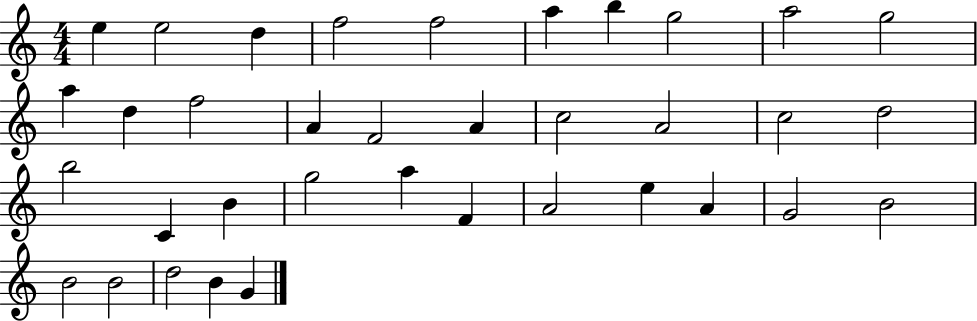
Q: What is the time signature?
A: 4/4